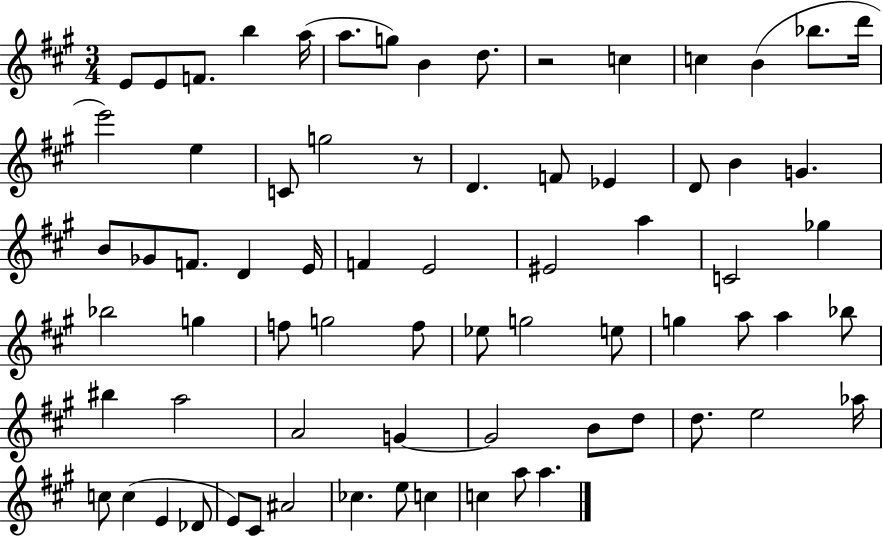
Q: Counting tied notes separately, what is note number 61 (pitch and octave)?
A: Db4